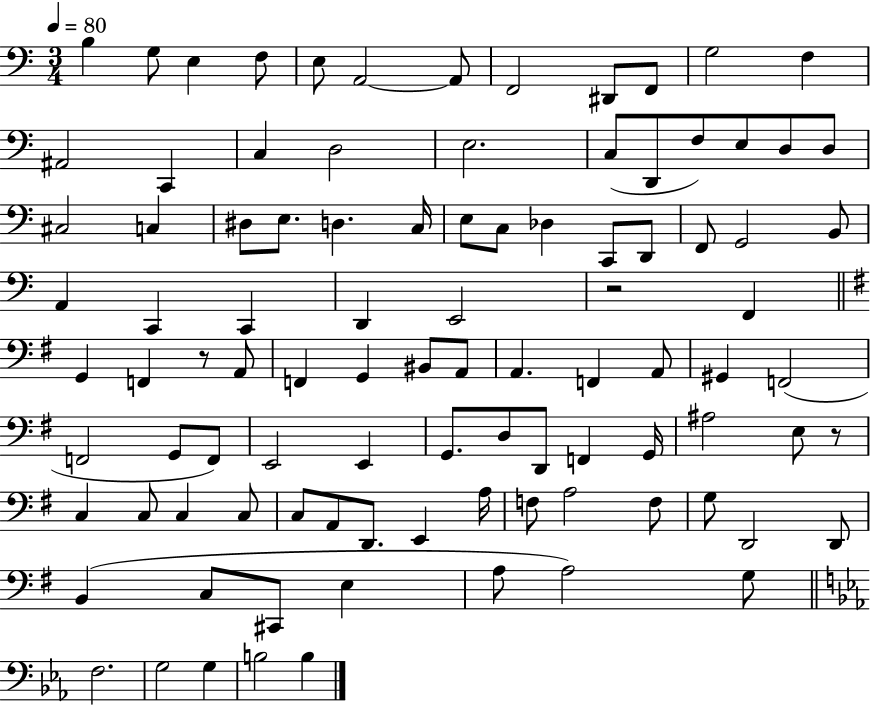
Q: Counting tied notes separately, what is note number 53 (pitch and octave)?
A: A2